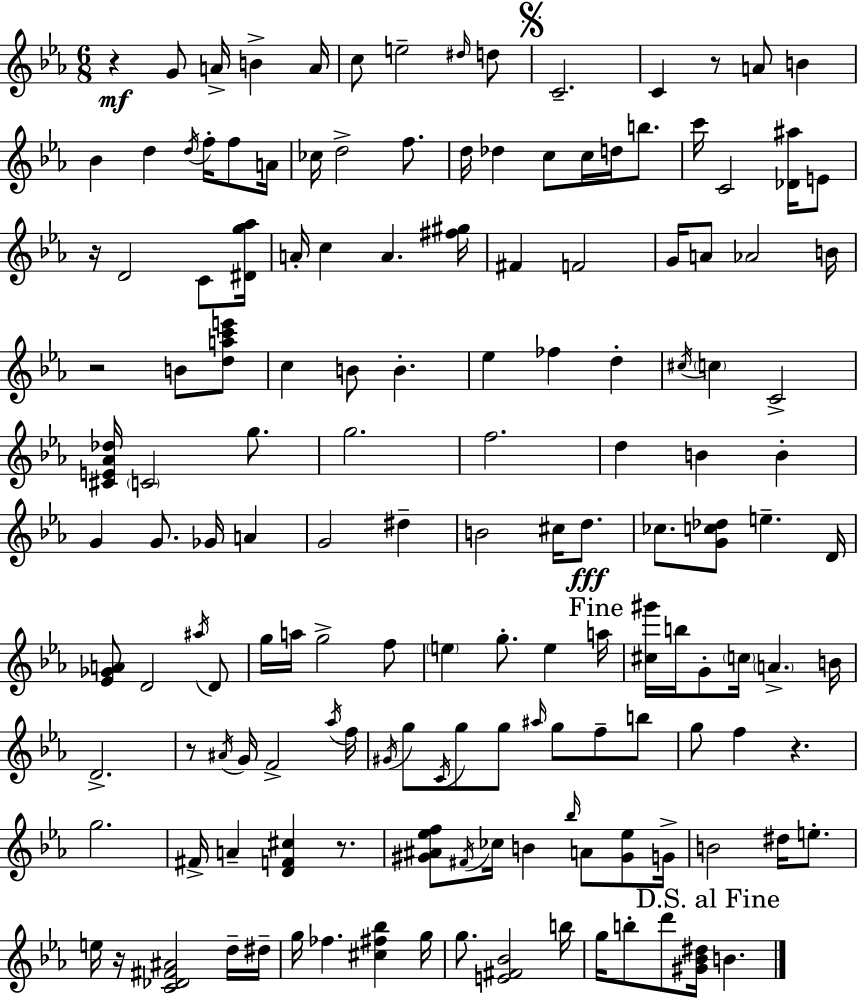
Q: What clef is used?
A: treble